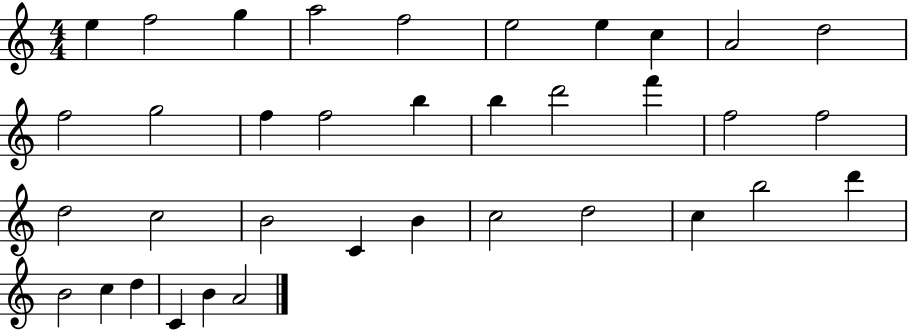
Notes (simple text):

E5/q F5/h G5/q A5/h F5/h E5/h E5/q C5/q A4/h D5/h F5/h G5/h F5/q F5/h B5/q B5/q D6/h F6/q F5/h F5/h D5/h C5/h B4/h C4/q B4/q C5/h D5/h C5/q B5/h D6/q B4/h C5/q D5/q C4/q B4/q A4/h